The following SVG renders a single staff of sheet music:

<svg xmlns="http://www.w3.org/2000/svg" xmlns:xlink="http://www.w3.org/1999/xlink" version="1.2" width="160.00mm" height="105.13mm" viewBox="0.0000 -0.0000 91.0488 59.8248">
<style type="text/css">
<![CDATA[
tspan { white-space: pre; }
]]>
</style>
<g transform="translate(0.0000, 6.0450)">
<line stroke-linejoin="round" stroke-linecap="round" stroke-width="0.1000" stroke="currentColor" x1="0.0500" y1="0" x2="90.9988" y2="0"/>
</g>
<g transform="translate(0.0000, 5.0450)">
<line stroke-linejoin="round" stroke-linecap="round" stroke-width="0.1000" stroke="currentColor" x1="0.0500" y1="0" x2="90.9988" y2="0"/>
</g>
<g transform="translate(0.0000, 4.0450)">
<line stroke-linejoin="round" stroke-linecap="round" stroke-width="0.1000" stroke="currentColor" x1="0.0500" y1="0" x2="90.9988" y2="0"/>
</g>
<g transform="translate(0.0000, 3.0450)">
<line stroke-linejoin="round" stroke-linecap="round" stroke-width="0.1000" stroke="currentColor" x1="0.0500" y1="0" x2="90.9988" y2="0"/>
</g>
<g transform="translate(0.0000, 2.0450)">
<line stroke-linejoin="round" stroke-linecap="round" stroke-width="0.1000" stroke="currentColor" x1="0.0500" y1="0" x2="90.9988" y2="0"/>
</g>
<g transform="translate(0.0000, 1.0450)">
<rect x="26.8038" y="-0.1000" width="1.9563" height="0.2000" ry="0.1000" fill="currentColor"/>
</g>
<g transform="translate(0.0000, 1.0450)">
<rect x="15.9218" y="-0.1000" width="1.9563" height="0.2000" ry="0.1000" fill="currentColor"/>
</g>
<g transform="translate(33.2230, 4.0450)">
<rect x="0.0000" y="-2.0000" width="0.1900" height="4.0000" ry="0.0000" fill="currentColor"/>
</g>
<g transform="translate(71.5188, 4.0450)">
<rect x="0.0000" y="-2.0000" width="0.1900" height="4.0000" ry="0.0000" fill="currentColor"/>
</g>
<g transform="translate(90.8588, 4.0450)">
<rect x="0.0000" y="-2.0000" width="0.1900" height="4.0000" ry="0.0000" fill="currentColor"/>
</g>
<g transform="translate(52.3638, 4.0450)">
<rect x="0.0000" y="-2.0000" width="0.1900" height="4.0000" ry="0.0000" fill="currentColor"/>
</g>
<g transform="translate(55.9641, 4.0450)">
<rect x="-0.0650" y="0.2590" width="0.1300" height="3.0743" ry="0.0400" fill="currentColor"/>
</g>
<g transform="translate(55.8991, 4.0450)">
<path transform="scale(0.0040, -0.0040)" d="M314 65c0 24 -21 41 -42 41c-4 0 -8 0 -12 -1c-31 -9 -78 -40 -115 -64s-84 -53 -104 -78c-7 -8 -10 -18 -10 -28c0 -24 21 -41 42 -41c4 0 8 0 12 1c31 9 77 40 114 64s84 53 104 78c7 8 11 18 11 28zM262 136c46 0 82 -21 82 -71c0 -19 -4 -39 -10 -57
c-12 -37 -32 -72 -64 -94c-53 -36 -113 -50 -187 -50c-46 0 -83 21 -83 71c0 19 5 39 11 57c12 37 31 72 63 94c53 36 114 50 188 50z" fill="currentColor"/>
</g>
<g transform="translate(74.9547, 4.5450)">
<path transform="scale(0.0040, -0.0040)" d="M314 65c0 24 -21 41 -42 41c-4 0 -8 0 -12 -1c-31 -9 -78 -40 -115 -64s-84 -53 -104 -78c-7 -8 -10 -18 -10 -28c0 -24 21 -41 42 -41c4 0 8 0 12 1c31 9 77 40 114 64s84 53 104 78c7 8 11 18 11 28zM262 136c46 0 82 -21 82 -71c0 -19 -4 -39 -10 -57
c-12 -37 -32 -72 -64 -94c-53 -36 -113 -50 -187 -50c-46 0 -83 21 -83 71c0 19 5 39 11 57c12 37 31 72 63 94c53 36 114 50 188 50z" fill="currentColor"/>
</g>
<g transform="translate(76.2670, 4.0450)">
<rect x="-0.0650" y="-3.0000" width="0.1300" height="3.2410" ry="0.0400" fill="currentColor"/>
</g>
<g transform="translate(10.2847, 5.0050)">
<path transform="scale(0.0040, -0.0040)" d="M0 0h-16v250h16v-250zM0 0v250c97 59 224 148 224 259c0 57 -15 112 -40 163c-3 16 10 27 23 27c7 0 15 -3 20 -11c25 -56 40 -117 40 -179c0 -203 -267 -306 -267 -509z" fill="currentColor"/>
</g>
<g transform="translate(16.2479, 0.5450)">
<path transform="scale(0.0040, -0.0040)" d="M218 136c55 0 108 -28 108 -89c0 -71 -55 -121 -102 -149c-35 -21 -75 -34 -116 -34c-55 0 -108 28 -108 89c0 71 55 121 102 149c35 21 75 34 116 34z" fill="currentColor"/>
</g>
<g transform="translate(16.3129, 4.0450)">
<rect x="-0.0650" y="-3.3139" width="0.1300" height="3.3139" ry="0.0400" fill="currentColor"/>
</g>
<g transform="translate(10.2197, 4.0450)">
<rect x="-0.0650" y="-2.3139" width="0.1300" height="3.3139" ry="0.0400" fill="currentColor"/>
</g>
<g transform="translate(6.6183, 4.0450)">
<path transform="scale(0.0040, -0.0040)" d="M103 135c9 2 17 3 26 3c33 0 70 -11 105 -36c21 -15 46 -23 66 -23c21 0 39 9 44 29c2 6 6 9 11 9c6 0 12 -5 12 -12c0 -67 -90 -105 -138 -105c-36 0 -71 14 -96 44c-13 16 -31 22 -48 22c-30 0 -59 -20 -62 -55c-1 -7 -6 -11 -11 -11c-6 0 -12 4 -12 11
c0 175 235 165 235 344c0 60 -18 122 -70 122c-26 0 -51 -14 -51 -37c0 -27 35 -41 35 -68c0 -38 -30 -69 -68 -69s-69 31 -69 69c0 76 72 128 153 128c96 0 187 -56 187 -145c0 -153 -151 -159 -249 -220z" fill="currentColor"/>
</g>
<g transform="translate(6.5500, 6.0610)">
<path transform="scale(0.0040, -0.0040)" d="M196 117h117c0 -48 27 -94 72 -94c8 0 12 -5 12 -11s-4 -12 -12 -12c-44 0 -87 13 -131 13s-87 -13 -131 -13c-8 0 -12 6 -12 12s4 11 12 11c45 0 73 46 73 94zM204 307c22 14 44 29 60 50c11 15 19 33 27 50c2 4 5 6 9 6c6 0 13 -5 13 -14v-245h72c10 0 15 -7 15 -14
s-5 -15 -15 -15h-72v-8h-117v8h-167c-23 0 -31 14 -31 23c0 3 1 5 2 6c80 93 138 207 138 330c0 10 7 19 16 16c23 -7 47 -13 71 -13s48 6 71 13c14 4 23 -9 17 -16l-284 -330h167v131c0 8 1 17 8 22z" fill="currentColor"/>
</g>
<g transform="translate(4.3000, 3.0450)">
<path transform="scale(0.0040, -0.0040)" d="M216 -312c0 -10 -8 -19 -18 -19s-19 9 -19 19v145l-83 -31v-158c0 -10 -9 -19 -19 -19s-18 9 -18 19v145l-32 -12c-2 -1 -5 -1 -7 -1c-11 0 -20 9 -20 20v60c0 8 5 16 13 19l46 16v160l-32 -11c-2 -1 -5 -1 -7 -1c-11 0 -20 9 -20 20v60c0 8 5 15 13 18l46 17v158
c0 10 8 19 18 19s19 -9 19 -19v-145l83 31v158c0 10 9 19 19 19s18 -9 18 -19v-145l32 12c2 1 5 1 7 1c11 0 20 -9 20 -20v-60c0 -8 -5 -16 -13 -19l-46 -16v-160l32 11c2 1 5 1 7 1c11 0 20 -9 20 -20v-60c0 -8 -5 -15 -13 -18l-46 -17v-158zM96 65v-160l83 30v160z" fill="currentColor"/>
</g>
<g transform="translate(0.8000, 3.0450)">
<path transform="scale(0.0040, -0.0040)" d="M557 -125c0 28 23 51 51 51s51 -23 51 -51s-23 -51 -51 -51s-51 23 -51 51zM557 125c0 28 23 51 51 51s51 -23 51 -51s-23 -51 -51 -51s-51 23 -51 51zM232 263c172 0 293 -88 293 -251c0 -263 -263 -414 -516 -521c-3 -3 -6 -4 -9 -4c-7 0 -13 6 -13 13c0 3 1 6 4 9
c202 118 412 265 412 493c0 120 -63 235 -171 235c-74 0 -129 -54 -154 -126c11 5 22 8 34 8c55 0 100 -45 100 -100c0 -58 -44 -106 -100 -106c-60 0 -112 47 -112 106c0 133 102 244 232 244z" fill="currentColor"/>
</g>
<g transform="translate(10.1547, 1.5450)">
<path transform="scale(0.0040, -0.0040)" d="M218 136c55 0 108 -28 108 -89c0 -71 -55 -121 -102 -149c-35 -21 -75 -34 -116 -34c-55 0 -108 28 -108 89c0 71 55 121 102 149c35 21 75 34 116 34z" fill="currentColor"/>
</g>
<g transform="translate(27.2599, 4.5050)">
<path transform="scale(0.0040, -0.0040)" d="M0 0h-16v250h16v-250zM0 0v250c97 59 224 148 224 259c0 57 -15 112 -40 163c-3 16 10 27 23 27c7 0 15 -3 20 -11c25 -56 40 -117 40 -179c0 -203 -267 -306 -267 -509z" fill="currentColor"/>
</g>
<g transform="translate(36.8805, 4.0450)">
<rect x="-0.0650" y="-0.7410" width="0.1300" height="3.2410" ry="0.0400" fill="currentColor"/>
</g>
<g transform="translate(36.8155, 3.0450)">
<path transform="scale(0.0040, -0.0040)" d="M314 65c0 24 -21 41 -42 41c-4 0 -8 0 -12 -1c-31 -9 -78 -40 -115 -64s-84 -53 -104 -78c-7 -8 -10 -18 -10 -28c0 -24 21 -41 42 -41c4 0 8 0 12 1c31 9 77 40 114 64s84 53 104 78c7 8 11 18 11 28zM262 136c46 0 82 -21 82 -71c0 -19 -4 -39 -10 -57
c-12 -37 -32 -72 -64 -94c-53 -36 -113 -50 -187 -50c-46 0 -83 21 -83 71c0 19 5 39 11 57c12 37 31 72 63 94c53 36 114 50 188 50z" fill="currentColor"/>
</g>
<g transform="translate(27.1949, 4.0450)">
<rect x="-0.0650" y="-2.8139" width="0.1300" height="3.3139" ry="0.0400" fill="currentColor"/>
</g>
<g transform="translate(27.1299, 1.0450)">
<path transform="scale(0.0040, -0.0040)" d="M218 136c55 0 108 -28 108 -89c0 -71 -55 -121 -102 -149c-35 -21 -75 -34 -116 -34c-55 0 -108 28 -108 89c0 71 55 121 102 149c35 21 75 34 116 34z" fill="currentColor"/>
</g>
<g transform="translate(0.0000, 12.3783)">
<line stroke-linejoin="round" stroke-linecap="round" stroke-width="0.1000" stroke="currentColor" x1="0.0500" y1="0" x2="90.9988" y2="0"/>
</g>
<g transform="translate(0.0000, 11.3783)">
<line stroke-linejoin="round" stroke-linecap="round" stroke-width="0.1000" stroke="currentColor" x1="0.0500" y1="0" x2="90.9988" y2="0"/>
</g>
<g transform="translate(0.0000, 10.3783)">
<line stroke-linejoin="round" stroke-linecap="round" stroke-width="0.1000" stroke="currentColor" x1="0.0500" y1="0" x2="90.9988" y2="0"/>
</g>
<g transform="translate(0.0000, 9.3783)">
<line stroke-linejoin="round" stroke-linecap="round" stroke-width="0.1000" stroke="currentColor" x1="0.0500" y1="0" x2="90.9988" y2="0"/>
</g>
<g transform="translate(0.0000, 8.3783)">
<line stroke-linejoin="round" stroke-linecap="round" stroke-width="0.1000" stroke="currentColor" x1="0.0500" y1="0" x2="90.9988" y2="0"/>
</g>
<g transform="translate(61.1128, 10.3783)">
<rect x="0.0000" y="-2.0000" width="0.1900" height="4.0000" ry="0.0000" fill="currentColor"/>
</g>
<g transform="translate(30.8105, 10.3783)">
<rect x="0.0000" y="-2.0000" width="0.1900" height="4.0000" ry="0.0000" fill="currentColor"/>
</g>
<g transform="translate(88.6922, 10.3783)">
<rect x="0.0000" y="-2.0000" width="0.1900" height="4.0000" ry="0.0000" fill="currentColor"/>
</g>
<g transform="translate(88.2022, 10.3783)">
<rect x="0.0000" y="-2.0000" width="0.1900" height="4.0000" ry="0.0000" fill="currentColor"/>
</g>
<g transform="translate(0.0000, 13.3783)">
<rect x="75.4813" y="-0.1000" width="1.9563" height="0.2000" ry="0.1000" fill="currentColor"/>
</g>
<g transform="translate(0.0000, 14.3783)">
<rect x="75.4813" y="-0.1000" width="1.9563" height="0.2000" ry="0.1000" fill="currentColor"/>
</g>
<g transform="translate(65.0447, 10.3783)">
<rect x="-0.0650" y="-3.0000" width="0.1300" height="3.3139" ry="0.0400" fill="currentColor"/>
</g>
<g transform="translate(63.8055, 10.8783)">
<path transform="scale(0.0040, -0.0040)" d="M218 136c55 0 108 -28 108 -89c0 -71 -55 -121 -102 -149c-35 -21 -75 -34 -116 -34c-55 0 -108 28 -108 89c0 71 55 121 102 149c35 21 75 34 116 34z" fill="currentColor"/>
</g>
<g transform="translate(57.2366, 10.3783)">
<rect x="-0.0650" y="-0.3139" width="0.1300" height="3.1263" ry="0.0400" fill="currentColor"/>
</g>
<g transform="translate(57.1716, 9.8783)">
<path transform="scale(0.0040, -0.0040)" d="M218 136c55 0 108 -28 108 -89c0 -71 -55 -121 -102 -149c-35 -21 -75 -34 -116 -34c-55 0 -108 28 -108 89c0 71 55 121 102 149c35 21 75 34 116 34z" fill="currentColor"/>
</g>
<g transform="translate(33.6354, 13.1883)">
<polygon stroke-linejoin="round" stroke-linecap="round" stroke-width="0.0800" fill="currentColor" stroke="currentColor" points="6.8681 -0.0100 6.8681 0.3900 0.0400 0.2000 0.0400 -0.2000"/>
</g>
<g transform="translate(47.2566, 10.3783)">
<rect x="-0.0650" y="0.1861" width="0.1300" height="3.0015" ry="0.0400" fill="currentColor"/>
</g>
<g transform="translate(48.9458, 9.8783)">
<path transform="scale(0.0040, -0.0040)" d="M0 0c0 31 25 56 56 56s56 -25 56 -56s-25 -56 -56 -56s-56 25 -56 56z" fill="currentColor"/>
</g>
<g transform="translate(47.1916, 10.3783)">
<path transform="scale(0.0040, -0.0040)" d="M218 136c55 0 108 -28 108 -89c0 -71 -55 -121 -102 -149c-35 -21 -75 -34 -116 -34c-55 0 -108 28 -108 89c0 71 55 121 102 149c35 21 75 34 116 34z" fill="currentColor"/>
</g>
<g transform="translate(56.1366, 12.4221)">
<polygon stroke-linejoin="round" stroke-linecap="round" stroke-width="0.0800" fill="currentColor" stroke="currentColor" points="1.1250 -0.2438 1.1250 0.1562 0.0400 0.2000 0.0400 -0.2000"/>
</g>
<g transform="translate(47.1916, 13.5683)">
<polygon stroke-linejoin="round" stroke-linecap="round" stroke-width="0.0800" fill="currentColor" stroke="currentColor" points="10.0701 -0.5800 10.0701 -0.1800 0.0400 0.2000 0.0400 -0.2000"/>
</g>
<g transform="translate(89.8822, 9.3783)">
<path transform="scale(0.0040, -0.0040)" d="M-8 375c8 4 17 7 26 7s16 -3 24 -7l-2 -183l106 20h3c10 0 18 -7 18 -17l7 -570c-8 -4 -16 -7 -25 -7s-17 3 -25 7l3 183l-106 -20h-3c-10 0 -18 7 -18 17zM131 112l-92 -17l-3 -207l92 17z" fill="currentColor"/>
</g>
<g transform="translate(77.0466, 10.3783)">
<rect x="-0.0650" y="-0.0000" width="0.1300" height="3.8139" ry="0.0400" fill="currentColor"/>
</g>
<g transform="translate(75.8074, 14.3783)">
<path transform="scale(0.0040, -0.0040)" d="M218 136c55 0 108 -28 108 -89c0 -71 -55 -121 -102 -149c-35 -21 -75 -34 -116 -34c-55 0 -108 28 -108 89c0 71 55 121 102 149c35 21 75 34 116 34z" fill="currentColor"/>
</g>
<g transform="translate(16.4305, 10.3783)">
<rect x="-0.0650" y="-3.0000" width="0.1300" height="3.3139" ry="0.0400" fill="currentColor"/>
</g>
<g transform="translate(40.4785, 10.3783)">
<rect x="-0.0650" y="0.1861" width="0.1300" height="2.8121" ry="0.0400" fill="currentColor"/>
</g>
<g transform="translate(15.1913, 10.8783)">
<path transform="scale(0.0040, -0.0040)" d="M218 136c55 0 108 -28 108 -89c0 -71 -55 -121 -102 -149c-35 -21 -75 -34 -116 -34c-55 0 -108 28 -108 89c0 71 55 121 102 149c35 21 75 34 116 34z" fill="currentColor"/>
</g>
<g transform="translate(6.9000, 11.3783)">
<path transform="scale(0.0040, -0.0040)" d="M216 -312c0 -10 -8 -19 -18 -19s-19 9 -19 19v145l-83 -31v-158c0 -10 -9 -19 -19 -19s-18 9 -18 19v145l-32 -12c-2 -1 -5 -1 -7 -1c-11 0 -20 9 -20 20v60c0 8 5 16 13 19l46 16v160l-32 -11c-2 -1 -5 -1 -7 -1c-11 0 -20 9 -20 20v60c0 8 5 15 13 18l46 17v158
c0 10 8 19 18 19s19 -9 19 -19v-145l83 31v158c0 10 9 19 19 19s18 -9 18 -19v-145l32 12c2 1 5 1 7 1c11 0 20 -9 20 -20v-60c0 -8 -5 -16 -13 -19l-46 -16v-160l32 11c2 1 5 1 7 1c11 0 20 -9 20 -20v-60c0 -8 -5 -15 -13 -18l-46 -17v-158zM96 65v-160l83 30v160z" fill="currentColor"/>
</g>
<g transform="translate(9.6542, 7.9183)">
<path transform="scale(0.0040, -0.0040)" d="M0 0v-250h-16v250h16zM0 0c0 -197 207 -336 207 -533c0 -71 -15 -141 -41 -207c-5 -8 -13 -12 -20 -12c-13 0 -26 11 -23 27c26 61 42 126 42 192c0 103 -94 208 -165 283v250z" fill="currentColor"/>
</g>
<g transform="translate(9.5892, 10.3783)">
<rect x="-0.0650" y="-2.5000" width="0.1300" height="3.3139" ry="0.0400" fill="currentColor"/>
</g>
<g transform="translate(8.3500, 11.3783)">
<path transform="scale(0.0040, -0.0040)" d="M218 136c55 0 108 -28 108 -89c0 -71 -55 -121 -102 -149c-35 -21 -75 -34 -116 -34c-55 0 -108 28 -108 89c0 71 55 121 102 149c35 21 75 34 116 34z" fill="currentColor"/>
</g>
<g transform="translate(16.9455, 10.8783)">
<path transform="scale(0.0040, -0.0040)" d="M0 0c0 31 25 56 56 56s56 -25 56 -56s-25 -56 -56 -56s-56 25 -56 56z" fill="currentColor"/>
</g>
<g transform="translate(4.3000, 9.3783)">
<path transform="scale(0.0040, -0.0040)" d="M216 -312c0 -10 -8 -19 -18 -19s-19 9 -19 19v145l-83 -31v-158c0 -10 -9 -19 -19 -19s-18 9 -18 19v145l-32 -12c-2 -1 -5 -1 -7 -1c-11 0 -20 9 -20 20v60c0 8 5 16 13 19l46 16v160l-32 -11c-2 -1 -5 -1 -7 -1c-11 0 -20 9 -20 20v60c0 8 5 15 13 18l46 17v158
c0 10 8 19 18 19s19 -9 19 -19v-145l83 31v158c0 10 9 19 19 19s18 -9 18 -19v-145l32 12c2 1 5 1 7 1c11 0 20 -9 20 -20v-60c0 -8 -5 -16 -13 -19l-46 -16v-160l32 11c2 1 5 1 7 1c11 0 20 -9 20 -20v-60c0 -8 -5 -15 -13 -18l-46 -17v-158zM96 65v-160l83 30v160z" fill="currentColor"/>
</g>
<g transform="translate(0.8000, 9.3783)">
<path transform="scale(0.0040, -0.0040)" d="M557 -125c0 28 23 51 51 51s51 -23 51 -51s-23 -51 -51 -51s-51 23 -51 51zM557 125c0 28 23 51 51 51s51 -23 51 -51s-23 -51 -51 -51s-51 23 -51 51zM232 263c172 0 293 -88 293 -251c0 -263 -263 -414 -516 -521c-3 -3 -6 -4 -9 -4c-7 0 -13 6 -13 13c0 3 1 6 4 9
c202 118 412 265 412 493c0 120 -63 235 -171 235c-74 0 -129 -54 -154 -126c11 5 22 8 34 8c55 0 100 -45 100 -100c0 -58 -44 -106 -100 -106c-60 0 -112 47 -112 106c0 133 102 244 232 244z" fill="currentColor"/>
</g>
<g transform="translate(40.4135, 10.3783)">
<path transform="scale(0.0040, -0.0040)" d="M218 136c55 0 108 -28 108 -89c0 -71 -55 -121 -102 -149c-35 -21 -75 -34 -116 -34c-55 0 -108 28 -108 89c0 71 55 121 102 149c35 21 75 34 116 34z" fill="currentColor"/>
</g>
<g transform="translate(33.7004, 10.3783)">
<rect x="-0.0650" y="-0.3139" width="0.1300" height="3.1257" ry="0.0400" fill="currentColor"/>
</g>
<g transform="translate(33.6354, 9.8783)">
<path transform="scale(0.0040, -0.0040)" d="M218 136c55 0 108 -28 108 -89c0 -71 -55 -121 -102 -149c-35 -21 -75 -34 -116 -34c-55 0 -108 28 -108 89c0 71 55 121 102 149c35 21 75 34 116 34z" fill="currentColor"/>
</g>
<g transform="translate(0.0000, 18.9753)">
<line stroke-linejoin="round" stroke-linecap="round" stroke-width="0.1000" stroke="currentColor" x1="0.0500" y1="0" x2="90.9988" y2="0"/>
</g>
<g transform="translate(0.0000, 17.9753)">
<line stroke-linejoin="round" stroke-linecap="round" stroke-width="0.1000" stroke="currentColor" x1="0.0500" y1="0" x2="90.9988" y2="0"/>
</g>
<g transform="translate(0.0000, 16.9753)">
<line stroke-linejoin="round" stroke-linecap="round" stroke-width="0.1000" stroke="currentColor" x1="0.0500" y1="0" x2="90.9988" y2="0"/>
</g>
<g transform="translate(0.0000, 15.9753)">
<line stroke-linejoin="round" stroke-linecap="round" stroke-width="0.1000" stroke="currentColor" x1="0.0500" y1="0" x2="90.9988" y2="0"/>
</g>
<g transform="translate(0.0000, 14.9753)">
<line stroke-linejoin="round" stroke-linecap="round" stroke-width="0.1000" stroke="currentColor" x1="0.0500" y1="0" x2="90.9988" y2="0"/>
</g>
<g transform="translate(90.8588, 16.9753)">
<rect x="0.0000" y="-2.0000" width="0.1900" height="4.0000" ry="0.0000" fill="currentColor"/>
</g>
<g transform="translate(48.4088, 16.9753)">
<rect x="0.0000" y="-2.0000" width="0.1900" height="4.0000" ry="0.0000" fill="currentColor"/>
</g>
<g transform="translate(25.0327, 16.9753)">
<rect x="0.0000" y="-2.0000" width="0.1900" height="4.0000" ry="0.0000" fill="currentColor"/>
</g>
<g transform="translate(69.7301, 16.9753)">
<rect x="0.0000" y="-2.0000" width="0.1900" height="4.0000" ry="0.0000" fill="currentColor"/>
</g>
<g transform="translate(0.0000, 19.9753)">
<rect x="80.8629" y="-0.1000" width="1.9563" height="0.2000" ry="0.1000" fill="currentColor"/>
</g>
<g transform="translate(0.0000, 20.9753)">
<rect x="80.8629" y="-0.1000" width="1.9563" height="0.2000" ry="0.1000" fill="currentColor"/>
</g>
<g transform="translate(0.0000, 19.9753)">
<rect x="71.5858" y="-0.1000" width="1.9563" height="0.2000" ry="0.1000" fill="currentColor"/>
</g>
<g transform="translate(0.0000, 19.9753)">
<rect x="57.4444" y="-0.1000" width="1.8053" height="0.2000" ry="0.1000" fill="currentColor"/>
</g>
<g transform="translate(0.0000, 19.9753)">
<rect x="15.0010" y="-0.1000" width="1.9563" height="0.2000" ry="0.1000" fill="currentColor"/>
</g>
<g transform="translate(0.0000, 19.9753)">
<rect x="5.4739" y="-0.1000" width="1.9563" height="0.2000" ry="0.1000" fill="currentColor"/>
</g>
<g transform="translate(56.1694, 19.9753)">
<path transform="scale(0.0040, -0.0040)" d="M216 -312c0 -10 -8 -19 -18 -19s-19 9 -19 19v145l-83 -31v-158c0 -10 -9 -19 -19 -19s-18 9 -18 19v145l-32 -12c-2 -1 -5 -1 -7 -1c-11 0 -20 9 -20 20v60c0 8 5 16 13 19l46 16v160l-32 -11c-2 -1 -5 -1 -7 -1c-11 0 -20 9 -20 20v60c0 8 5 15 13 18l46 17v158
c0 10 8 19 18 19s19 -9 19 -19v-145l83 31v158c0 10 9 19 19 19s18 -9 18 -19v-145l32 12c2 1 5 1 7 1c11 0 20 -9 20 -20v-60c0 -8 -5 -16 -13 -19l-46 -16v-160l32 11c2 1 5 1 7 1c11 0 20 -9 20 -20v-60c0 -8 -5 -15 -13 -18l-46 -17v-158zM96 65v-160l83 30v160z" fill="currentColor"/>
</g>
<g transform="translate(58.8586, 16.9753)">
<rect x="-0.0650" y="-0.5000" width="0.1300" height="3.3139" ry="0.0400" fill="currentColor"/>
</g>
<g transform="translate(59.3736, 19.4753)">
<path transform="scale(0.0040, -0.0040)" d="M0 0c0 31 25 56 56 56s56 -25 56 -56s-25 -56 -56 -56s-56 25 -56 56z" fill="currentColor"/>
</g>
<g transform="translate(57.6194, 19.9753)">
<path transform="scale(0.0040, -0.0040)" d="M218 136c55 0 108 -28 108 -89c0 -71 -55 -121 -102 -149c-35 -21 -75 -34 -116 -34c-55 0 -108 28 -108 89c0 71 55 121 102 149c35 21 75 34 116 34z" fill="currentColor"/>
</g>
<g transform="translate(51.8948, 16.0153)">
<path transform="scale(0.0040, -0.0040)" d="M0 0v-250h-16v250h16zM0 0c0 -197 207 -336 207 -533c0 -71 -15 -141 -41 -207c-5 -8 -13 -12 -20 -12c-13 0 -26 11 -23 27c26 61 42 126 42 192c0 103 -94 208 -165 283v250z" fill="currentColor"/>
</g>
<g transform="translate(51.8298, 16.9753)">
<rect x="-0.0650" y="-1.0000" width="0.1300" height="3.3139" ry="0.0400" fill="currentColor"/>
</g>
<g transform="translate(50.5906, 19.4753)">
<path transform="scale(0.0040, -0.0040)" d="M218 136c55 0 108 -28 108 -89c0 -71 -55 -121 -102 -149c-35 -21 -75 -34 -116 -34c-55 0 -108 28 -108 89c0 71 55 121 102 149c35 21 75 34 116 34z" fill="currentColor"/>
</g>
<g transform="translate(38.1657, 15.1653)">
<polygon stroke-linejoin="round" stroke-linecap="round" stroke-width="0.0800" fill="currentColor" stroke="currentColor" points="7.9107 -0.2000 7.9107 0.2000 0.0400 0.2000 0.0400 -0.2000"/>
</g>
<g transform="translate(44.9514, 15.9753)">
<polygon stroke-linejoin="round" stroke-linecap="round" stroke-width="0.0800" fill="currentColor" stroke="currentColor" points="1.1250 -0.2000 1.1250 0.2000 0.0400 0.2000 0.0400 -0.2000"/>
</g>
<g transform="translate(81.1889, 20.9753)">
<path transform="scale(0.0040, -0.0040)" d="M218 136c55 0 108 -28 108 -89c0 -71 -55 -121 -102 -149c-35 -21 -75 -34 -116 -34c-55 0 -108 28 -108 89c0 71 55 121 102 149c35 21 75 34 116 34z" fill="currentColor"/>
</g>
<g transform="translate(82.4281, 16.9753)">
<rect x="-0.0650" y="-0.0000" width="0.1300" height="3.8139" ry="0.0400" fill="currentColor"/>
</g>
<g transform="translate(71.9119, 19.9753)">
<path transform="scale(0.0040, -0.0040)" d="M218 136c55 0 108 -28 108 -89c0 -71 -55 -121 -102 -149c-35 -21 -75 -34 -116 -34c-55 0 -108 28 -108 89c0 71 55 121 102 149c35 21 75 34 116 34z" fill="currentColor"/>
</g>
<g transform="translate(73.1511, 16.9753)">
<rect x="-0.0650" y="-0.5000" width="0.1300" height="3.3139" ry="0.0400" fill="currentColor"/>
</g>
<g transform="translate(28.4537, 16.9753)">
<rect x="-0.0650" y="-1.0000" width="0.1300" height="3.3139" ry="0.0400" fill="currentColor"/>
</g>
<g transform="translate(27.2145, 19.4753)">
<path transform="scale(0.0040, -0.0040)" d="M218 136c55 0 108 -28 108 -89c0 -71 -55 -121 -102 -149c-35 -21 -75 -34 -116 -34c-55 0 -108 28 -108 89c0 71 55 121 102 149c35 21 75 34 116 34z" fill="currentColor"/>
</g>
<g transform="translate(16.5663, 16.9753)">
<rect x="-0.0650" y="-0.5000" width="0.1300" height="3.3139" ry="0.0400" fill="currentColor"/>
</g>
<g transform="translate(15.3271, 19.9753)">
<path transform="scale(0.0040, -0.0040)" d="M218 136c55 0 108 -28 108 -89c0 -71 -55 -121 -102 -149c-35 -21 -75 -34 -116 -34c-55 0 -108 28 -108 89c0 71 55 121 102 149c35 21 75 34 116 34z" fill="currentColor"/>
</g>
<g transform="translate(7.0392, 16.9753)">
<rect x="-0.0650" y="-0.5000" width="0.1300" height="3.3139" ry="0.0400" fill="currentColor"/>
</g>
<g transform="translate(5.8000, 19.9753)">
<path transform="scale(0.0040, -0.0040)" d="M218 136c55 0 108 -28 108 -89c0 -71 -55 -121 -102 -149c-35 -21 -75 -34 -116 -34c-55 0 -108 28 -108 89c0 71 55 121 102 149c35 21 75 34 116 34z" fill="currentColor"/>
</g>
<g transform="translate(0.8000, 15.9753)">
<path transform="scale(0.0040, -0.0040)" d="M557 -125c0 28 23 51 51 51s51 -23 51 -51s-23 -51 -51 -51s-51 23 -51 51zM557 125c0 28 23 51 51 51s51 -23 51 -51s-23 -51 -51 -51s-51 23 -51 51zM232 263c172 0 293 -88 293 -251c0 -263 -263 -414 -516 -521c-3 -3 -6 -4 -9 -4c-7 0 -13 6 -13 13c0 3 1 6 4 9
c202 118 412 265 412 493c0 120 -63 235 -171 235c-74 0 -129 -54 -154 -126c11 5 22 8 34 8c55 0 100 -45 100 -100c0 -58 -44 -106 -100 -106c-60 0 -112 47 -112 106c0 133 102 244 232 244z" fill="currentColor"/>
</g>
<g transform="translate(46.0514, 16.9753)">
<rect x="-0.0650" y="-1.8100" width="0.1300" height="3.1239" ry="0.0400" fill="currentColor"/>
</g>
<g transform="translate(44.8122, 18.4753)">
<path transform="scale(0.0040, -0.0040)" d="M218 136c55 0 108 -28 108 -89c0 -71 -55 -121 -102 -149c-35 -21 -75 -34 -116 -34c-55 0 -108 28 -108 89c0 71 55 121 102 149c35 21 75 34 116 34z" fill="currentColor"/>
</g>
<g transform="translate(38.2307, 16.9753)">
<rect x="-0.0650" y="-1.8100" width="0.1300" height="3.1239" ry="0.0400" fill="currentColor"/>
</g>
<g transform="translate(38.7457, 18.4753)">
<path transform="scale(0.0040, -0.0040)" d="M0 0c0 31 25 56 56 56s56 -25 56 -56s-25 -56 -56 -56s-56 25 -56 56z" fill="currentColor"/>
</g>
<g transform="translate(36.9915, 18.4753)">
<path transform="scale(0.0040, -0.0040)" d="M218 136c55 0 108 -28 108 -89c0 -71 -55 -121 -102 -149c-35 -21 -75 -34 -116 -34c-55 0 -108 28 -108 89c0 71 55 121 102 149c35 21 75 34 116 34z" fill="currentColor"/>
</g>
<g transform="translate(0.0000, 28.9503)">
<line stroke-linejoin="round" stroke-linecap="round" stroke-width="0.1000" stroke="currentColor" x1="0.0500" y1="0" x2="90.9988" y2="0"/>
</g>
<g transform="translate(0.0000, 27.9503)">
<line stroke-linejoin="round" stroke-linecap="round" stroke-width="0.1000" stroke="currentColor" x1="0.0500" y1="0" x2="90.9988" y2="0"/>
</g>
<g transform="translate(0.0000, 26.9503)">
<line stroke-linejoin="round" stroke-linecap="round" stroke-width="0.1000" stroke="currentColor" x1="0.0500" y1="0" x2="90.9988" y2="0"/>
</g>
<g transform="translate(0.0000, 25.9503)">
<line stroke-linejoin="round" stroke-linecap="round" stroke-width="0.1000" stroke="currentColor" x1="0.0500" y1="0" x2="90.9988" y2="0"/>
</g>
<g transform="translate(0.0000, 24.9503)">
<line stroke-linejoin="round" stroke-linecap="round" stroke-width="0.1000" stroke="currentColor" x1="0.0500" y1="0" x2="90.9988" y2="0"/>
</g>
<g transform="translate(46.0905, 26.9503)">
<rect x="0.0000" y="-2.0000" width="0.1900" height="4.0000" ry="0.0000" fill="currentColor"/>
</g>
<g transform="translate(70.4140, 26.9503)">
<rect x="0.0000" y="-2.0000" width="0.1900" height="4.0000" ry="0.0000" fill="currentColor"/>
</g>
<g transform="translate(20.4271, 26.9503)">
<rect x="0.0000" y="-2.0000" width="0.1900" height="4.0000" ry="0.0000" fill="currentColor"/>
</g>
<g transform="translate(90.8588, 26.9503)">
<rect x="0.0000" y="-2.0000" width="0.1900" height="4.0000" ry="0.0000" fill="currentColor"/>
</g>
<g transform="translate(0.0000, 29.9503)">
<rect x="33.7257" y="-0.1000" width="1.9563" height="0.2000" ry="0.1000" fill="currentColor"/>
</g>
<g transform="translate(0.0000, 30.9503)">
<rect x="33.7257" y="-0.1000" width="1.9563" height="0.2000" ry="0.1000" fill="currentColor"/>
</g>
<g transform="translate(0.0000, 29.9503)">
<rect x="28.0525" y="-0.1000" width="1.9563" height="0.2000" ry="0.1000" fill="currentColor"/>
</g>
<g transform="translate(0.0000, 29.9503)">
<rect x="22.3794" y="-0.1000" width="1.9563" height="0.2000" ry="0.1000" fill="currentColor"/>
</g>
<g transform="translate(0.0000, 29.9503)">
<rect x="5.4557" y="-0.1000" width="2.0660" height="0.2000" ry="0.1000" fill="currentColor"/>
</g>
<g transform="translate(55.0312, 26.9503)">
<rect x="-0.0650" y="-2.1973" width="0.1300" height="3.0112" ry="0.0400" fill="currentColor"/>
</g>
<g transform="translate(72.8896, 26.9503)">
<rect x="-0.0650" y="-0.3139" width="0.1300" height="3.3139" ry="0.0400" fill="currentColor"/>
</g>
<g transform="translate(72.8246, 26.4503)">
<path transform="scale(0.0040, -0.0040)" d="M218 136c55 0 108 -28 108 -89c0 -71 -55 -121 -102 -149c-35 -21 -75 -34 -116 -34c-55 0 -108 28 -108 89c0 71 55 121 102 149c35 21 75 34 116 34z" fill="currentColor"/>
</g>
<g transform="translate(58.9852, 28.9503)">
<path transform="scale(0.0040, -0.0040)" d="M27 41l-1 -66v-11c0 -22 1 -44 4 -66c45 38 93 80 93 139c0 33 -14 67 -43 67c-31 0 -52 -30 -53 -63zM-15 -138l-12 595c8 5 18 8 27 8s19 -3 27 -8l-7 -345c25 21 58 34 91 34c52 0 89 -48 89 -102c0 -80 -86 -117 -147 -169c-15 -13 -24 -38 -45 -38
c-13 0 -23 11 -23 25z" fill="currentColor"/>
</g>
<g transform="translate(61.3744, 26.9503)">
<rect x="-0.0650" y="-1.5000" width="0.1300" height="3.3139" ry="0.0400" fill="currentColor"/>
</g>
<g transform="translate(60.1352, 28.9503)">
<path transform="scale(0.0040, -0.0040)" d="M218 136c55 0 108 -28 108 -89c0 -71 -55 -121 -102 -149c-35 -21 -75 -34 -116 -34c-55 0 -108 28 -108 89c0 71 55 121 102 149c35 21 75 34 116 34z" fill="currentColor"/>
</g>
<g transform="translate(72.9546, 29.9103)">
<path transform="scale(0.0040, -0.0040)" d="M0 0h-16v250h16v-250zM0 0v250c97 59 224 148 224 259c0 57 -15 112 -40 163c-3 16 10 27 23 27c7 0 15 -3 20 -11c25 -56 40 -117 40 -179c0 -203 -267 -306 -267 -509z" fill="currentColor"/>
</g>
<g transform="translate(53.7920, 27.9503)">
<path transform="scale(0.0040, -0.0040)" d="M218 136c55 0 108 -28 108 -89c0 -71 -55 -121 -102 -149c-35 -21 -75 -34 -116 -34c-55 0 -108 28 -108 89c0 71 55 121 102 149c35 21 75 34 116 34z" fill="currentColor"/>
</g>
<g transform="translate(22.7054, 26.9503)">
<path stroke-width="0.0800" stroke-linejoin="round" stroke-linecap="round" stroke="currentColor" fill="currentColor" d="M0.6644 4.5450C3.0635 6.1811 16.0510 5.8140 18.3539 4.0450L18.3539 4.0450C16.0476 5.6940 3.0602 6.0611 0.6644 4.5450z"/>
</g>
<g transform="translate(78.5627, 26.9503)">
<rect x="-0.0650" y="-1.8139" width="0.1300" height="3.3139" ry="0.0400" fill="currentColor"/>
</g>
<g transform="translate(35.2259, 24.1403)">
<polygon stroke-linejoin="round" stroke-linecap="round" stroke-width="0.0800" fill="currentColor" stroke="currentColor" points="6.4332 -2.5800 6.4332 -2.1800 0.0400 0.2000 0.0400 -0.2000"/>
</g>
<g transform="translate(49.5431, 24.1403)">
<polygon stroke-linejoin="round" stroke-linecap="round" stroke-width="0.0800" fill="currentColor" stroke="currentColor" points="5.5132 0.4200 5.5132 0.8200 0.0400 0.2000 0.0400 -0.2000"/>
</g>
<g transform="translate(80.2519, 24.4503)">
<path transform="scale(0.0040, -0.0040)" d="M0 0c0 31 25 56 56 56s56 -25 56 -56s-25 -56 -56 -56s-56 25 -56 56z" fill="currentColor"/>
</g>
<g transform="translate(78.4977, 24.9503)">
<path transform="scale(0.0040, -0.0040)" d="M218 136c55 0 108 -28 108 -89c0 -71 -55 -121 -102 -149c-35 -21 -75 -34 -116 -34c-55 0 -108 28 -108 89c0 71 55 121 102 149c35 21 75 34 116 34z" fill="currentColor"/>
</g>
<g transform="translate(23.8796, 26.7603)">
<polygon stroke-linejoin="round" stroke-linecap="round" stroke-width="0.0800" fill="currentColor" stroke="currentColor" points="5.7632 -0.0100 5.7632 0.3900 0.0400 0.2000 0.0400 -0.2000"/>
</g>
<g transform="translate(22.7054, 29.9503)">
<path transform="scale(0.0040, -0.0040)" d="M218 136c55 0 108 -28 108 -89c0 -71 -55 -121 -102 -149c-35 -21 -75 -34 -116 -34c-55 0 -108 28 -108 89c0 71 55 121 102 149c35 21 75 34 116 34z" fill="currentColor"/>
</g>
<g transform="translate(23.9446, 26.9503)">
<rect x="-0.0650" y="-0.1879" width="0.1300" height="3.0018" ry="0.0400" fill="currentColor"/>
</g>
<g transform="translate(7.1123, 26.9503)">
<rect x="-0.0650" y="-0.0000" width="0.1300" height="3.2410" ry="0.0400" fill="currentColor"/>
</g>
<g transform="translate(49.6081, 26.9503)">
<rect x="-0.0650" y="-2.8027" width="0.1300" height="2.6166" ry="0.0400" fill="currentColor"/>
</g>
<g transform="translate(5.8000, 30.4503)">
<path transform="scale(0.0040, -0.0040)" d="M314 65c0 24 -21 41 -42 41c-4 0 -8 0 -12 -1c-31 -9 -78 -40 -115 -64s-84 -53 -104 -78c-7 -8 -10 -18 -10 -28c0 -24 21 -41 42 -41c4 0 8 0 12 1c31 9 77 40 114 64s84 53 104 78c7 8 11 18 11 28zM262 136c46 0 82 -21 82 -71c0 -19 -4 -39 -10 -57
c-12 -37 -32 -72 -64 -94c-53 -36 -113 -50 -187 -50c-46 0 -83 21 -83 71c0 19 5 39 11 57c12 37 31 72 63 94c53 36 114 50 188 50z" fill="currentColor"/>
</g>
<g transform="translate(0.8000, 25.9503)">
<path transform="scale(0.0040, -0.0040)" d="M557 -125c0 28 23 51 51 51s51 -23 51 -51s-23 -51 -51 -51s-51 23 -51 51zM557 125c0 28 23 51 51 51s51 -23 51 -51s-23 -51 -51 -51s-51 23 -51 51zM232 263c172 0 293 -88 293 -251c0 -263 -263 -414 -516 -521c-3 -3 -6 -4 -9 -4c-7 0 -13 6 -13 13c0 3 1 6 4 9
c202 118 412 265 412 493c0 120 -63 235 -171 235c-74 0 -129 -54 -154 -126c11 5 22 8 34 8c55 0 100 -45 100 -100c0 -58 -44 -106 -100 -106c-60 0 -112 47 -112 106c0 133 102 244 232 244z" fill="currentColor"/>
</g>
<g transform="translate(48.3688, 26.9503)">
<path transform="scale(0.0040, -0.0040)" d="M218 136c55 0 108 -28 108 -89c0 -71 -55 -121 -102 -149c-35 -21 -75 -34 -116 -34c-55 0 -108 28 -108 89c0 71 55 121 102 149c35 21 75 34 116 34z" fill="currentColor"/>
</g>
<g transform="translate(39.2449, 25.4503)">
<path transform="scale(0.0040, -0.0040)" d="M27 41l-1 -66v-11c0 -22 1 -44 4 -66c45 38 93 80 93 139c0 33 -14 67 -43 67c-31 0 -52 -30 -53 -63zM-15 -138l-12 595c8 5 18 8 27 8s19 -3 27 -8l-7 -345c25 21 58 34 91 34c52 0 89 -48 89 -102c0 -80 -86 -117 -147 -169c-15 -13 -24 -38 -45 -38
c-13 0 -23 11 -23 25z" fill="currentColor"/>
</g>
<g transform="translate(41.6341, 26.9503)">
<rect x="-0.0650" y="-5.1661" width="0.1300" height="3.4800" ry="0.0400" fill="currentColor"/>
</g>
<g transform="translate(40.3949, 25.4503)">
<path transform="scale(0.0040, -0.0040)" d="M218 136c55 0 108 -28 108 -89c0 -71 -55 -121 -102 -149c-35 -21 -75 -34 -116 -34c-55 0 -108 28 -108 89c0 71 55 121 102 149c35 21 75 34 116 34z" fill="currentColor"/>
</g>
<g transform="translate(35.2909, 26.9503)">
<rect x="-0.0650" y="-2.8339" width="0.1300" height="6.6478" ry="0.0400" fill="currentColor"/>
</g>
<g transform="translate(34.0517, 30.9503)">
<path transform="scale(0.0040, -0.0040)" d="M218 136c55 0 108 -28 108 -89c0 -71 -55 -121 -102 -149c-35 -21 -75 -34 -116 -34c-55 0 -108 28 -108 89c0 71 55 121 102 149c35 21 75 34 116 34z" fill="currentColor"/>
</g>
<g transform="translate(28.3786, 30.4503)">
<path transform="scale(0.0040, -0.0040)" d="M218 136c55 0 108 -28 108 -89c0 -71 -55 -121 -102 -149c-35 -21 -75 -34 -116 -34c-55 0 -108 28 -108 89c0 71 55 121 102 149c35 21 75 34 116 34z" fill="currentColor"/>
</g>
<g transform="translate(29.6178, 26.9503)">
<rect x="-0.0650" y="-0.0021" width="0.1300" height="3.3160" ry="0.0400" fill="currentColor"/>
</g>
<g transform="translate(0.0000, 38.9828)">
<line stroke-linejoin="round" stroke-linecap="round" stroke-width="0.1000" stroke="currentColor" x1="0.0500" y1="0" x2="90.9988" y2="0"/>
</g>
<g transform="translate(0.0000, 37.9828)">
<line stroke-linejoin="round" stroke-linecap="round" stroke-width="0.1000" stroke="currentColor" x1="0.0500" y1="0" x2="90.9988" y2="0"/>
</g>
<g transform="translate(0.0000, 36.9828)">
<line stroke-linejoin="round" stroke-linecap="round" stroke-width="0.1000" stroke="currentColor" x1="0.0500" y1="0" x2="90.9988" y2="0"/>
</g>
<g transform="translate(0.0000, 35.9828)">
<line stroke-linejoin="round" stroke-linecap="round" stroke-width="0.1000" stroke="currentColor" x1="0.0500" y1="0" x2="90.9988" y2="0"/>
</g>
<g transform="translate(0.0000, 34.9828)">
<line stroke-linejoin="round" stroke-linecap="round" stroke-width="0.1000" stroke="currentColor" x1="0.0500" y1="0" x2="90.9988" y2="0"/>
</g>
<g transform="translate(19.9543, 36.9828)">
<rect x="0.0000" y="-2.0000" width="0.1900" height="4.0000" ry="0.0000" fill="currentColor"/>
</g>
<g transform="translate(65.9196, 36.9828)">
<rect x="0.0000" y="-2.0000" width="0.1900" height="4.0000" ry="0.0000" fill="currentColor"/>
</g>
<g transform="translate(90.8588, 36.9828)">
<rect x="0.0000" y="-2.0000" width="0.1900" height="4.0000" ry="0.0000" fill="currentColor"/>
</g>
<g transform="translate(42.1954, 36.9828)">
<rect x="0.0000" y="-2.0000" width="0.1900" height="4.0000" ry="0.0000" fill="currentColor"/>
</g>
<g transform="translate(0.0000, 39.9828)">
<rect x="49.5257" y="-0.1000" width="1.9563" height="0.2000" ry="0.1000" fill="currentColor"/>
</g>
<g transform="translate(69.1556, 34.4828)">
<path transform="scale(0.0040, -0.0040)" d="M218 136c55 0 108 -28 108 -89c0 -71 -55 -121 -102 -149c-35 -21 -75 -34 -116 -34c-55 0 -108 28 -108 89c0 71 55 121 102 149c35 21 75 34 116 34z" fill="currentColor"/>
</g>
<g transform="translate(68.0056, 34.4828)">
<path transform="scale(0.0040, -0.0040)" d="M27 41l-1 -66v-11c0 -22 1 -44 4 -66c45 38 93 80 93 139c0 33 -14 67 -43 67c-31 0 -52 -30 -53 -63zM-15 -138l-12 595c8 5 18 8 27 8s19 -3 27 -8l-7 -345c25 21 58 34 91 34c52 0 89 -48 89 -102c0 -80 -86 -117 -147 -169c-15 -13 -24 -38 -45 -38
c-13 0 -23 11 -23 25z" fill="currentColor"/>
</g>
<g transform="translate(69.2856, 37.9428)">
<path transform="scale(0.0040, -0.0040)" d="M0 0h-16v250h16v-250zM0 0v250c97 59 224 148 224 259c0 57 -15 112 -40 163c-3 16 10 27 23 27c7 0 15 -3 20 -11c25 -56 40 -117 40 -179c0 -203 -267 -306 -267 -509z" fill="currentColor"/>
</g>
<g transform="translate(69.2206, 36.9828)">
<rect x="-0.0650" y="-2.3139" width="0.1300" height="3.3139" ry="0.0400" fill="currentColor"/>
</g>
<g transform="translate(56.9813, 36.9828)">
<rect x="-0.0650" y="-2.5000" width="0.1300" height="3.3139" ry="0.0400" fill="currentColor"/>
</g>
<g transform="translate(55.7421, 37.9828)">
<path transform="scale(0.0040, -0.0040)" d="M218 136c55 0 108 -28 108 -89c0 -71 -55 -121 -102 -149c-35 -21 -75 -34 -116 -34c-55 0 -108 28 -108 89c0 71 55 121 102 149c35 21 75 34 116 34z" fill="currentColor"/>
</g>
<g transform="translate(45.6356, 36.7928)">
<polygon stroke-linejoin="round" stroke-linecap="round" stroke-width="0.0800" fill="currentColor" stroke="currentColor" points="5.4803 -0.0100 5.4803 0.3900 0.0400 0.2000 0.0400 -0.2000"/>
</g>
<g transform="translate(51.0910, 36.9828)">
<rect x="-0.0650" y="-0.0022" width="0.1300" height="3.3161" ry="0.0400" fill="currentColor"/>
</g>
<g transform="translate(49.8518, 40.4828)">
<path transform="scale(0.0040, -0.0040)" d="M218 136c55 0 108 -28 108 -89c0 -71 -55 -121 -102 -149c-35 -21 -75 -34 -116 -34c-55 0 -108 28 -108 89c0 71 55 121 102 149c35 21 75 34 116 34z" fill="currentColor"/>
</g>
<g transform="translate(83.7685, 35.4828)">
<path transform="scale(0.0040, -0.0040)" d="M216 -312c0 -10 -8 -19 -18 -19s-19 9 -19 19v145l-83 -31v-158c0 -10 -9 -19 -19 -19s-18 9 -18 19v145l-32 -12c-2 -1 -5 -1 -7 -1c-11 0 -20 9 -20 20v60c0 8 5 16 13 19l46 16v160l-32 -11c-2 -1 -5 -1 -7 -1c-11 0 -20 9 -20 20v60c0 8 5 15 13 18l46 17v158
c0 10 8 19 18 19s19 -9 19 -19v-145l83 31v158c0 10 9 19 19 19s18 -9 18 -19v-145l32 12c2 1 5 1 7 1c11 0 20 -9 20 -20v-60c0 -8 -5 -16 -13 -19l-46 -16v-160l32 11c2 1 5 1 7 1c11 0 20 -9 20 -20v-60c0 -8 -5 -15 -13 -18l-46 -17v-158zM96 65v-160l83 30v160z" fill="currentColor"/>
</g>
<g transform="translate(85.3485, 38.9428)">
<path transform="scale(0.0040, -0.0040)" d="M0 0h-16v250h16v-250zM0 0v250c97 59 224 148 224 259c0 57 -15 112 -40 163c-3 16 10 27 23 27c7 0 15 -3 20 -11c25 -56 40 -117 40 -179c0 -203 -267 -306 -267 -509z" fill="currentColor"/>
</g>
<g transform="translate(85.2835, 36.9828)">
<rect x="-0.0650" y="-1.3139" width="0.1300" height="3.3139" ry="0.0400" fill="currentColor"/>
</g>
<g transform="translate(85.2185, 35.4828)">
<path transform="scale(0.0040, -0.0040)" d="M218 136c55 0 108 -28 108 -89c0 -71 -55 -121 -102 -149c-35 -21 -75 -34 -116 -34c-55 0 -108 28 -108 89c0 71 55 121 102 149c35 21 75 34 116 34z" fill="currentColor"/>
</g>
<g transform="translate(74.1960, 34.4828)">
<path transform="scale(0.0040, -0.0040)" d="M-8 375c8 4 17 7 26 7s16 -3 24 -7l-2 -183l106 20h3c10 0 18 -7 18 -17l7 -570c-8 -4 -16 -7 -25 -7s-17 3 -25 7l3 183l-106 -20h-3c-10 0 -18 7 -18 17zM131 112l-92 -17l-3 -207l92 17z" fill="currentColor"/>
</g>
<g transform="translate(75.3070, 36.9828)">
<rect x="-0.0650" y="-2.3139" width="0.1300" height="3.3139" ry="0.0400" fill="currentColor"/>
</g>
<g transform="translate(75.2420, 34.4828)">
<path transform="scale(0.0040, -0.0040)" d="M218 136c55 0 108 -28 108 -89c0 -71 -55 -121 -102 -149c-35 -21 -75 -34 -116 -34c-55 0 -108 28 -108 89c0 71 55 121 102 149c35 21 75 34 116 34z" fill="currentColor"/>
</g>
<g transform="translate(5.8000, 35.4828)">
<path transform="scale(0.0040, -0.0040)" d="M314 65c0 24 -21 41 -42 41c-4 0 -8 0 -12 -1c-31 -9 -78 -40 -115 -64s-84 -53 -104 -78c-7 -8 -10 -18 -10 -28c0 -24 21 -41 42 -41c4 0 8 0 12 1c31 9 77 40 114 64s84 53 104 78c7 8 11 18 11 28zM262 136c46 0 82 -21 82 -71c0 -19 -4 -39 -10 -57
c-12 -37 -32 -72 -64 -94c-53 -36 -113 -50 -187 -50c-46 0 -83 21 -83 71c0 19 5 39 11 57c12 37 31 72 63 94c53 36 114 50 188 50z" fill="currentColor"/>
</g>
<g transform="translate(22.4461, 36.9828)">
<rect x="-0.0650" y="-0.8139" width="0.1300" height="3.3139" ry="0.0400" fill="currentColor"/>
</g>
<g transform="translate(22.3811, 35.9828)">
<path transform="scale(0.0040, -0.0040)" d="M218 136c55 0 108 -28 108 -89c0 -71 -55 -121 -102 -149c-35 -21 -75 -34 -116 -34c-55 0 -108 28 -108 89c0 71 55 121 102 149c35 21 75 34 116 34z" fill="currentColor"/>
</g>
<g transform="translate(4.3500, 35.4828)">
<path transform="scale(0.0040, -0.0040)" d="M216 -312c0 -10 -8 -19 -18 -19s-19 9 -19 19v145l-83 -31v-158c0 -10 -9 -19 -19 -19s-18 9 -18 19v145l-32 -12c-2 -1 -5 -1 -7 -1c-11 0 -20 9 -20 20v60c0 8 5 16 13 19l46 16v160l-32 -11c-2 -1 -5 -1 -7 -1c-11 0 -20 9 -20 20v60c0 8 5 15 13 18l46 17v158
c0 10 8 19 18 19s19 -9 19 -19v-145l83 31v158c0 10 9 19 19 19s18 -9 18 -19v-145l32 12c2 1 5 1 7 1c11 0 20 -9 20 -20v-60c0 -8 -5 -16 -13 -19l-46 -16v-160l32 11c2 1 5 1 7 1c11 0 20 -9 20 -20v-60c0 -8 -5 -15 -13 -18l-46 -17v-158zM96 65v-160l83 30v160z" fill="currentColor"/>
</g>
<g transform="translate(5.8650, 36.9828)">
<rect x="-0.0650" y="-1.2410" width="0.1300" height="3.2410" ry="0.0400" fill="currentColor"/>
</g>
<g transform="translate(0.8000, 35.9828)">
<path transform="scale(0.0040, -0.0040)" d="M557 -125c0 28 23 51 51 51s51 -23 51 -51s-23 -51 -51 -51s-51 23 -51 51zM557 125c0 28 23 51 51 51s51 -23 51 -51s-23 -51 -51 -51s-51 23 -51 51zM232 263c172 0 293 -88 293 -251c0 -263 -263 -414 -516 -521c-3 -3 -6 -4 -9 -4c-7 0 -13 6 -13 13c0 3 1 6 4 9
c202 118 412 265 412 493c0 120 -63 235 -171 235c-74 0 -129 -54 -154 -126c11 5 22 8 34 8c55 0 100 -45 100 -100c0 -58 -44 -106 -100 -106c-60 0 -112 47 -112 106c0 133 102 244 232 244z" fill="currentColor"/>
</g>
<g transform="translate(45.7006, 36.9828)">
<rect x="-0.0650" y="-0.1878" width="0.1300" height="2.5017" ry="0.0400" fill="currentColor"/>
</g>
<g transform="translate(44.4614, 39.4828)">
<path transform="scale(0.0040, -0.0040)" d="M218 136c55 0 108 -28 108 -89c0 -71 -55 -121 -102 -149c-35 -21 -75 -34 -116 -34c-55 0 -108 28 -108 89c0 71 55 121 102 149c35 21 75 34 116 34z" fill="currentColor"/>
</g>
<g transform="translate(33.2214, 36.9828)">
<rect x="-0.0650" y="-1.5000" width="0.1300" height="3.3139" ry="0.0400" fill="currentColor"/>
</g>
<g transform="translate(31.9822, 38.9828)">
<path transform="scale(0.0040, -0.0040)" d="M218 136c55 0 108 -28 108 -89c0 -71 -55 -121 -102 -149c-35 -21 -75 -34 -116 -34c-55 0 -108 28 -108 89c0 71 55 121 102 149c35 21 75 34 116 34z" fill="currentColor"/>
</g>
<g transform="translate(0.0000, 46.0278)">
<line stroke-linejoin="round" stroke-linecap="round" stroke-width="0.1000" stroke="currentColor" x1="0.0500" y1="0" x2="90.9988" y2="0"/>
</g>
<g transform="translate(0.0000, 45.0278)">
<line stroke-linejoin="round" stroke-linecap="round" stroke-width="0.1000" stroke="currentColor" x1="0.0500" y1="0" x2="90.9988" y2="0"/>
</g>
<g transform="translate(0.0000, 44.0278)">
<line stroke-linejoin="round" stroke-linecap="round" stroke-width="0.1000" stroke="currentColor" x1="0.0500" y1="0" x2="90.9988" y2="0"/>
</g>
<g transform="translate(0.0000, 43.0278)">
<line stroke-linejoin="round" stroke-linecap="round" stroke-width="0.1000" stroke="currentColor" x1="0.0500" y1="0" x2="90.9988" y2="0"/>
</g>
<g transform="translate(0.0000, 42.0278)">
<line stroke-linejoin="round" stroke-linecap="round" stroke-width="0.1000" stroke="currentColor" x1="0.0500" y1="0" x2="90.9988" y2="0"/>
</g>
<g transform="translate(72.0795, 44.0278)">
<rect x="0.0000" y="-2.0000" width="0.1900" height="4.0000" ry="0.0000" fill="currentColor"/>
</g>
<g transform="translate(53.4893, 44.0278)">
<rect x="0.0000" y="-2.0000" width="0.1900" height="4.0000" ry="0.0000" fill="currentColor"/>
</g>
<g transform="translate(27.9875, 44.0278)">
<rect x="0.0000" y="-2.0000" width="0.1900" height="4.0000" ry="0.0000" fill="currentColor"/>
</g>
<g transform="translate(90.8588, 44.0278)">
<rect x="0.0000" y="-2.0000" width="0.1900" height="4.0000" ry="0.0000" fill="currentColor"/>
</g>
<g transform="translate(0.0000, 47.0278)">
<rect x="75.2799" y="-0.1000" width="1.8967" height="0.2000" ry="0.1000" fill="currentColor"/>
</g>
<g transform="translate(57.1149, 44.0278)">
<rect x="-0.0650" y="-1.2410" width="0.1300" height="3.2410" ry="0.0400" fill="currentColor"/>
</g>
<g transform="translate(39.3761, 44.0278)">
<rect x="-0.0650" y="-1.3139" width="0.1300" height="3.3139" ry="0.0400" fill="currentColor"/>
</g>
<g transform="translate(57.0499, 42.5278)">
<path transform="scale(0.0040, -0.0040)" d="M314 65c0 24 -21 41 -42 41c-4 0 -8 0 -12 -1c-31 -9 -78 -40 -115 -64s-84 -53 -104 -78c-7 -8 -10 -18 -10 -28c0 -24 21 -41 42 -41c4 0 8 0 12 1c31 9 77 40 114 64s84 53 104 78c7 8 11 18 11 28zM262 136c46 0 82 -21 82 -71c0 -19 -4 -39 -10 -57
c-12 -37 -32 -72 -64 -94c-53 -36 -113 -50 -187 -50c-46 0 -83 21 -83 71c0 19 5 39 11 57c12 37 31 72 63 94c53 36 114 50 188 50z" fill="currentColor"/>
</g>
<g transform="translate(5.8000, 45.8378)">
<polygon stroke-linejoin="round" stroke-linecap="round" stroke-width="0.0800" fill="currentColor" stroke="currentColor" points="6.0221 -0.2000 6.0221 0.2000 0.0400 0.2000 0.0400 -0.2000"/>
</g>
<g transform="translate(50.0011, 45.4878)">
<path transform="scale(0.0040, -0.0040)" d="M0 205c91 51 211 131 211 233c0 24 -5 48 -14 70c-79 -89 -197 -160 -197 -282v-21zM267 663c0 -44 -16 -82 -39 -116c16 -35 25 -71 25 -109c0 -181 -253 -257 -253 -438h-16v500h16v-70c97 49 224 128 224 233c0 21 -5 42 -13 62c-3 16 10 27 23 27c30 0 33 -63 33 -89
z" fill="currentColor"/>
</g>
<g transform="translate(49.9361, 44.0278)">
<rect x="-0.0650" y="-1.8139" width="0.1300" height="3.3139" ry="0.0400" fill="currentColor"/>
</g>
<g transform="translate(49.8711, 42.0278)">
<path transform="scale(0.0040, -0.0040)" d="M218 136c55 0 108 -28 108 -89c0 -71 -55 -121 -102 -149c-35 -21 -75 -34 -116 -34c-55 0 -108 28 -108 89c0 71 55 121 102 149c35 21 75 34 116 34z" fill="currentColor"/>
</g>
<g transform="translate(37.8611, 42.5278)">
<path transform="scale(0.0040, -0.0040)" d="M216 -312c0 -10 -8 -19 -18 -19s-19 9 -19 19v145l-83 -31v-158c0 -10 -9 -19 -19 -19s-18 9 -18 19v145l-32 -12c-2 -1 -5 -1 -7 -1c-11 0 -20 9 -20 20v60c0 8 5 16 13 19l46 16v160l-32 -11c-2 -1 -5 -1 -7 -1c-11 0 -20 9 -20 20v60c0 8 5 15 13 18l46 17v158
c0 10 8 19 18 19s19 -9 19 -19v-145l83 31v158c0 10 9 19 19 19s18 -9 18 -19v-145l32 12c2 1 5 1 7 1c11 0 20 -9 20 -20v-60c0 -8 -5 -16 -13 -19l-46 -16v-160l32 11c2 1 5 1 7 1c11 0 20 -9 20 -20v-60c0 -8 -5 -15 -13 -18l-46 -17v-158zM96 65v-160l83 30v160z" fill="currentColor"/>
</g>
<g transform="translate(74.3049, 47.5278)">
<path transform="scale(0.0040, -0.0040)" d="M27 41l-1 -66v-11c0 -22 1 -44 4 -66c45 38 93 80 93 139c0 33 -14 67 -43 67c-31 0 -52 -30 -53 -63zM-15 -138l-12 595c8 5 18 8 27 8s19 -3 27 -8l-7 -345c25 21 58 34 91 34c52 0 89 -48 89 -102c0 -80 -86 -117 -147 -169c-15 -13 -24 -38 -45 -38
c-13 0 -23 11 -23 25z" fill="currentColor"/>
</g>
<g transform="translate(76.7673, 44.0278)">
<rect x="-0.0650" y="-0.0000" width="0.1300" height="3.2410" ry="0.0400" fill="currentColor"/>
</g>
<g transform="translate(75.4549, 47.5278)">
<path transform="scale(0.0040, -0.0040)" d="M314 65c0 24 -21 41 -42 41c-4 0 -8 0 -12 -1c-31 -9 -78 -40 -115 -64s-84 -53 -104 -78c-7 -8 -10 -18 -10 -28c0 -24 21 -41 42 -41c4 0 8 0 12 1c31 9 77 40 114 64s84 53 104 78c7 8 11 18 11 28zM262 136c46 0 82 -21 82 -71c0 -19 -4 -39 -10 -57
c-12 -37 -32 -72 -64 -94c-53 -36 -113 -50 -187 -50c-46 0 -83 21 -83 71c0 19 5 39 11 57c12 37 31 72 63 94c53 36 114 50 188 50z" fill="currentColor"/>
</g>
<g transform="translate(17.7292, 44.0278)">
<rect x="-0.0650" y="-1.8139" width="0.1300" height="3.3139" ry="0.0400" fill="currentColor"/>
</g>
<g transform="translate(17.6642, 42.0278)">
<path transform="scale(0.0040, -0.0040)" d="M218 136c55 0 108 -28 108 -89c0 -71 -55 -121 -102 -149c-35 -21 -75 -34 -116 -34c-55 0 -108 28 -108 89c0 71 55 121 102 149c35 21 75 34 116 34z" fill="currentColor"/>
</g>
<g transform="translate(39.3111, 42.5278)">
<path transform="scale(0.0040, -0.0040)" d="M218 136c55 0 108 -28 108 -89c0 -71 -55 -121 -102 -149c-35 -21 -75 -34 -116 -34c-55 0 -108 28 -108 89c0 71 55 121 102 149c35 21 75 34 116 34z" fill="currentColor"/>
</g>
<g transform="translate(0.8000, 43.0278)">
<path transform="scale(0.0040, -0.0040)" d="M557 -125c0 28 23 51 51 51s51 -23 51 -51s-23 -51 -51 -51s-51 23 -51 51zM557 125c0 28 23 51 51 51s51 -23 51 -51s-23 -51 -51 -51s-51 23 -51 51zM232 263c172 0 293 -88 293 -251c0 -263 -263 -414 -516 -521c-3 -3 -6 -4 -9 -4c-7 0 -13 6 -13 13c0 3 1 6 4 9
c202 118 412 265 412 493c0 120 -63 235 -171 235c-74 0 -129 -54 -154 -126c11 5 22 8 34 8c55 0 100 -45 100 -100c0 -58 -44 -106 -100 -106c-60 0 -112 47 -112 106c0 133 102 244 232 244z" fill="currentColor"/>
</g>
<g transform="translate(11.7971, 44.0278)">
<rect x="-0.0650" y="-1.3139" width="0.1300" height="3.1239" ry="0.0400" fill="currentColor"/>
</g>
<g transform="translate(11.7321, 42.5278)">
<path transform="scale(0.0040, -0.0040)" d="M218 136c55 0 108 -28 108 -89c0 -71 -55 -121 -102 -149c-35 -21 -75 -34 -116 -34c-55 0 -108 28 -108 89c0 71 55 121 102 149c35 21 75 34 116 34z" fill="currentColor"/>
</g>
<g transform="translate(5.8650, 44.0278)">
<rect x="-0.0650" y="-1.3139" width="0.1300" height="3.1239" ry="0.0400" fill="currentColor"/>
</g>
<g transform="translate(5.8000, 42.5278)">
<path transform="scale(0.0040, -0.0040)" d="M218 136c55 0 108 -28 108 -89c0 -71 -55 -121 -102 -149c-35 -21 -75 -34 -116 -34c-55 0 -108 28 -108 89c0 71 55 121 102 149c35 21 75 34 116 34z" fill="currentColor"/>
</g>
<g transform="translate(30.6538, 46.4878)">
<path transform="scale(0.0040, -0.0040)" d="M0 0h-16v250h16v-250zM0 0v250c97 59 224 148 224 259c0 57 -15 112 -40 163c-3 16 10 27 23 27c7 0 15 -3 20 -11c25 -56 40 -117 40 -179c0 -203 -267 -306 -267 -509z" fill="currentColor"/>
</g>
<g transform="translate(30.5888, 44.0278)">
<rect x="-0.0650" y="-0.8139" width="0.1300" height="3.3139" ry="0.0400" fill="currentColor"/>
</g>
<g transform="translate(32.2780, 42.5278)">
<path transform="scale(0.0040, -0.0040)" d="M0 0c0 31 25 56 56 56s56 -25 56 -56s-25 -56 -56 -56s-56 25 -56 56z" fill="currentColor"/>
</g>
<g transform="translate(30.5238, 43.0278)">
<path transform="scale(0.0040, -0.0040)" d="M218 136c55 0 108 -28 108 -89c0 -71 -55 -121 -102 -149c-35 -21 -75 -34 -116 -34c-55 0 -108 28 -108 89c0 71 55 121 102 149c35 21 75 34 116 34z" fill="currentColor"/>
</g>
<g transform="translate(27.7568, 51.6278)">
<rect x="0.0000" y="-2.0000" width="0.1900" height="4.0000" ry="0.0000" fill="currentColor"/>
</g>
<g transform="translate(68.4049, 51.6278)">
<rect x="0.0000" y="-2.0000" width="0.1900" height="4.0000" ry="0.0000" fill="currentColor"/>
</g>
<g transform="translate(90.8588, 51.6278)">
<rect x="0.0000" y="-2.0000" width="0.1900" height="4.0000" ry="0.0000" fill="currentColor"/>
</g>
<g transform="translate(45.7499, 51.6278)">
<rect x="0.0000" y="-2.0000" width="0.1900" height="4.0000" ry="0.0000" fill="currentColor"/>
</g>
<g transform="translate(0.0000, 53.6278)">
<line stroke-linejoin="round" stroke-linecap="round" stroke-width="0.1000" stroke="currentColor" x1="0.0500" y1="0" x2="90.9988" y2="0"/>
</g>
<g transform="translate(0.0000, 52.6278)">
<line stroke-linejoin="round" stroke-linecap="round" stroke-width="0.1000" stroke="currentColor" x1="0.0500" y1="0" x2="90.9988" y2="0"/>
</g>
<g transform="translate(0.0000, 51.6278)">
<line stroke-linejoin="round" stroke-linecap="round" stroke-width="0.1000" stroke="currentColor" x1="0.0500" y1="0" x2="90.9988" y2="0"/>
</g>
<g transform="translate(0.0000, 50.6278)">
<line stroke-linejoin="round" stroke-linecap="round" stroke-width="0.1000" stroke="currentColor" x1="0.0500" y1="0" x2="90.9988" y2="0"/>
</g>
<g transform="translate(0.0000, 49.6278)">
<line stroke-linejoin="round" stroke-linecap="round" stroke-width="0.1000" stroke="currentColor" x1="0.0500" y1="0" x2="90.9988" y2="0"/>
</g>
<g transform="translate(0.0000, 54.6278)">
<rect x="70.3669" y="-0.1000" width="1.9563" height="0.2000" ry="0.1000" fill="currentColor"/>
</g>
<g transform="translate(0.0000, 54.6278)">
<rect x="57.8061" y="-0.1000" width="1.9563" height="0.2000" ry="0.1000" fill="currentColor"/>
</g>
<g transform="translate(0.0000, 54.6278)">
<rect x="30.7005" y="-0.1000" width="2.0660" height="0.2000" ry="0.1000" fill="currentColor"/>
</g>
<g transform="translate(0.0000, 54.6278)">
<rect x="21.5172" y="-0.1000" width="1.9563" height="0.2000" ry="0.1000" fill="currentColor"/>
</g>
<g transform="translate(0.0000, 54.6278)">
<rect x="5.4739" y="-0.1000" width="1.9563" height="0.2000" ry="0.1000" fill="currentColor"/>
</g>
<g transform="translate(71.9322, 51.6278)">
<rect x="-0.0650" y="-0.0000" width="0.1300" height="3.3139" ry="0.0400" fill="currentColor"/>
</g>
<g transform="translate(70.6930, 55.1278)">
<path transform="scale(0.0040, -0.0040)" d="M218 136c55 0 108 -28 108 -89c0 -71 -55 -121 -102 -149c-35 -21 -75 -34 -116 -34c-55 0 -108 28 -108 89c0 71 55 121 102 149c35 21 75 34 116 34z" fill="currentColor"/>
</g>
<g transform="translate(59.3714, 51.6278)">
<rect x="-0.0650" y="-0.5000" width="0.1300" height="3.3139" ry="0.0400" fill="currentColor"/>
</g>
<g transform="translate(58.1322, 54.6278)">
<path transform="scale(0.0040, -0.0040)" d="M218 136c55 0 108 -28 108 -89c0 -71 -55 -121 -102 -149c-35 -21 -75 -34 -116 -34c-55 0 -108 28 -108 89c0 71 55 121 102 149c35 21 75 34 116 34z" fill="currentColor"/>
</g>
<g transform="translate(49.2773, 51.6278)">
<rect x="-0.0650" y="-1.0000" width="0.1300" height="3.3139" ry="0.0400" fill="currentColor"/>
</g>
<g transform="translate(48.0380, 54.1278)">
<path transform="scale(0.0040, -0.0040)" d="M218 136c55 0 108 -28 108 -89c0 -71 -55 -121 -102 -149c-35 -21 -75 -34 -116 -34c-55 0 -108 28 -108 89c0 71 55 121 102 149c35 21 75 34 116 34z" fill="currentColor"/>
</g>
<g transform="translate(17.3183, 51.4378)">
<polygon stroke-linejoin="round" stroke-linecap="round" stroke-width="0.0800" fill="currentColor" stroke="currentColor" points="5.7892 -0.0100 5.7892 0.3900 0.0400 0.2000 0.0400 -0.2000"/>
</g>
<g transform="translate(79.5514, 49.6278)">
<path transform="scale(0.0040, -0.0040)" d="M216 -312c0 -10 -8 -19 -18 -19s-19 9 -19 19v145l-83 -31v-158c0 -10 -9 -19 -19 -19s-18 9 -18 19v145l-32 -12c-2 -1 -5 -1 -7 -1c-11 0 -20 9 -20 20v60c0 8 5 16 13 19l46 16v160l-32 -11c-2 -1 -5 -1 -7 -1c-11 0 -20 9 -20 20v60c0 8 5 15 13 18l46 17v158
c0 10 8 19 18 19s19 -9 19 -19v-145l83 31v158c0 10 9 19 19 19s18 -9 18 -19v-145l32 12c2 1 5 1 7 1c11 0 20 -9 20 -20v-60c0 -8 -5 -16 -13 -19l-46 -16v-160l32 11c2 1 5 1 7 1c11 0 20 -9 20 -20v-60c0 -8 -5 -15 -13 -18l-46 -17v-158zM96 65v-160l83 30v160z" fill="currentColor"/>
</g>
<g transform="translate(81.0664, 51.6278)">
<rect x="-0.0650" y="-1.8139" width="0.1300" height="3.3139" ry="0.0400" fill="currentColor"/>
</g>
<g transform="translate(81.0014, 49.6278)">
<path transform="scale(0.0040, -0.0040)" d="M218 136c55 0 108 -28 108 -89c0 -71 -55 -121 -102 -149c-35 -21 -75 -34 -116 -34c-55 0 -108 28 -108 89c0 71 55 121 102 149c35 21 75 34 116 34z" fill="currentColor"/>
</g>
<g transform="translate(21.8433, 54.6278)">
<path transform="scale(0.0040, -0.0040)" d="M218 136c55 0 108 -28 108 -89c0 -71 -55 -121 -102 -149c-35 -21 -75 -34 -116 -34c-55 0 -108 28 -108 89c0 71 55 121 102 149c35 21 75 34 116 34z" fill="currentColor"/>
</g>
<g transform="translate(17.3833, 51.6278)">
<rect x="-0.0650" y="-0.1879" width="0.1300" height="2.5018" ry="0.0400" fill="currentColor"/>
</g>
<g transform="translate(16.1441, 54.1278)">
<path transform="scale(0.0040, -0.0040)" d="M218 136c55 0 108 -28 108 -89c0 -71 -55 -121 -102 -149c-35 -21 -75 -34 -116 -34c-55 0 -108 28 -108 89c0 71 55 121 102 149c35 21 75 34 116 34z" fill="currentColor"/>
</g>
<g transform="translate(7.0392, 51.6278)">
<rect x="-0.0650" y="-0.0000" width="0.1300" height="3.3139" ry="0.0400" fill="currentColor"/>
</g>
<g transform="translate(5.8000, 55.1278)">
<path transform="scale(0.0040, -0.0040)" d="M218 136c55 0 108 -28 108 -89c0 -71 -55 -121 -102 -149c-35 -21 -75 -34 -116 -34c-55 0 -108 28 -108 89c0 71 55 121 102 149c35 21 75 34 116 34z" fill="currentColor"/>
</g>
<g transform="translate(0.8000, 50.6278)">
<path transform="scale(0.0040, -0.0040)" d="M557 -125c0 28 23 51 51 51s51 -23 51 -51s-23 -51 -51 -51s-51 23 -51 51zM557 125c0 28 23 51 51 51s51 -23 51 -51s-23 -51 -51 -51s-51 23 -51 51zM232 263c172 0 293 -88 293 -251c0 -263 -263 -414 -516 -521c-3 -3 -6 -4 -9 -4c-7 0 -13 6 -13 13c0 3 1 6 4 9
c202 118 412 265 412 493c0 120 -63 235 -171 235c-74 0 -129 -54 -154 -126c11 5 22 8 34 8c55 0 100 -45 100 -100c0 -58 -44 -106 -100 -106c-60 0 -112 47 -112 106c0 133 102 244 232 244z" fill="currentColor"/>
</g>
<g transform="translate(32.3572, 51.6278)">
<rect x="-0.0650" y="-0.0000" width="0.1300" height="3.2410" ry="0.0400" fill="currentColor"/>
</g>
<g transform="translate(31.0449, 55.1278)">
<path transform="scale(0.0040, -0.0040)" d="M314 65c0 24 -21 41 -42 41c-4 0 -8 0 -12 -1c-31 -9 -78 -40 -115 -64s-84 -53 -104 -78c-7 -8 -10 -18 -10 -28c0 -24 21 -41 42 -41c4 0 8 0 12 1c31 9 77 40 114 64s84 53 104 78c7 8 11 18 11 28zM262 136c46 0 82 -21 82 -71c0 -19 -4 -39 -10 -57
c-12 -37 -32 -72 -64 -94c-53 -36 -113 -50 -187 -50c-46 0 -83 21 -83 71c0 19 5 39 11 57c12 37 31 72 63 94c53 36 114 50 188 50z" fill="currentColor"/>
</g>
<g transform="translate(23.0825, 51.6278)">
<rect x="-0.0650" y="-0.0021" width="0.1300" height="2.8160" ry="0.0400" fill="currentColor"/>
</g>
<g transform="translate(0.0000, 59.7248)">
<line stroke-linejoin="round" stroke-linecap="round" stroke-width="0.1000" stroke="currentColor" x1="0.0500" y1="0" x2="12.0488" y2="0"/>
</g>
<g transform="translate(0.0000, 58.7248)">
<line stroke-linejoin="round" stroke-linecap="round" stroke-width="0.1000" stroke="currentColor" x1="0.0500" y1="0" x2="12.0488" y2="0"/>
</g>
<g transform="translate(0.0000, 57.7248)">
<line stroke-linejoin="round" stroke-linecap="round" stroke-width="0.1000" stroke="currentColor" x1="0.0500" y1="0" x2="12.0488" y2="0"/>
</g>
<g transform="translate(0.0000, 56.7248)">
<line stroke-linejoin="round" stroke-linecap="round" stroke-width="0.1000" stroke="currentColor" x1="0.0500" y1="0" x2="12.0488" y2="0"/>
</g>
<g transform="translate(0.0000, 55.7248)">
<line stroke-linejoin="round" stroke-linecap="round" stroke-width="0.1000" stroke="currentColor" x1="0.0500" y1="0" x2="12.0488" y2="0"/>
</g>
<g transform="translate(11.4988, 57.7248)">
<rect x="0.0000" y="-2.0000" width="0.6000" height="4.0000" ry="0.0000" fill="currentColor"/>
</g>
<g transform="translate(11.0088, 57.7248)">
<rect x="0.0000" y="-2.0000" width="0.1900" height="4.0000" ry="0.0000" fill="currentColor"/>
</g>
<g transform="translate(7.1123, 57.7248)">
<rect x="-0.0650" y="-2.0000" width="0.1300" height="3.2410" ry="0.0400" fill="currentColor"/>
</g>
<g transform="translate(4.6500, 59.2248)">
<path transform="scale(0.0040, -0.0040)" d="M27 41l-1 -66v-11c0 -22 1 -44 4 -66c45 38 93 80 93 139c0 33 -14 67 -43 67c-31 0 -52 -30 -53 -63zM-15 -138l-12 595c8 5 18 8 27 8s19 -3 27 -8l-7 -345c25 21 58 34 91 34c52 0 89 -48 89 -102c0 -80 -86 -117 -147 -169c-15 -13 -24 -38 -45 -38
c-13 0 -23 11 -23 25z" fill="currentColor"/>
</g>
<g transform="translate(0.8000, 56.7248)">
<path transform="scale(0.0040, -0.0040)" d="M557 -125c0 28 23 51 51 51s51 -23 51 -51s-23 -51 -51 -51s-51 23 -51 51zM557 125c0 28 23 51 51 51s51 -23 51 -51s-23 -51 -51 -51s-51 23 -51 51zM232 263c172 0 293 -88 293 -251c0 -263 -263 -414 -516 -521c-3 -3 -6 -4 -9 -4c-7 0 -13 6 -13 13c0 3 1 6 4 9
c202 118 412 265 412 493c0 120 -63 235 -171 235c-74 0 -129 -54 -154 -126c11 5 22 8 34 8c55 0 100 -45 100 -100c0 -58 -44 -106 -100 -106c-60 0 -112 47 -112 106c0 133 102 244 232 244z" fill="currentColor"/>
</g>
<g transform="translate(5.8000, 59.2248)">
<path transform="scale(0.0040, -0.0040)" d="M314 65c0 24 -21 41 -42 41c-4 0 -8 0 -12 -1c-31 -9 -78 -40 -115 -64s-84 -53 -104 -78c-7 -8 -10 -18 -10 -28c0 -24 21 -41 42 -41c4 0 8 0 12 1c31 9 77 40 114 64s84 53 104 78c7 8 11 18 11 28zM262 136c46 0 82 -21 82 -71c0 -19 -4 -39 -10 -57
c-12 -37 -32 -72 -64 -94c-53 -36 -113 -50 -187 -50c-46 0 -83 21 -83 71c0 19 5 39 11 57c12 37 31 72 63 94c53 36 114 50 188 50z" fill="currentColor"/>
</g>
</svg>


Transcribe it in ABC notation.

X:1
T:
M:2/4
L:1/8
K:G clef=bass
B, D2 C | F,4 | D,4 | C,4 |
^B,, C,3 | E, D, D,3/2 E,/2 | C,2 C,,2 ||
K:Am clef=bass
E,,2 E,,2 | F,,2 A,,3/2 A,,/2 | F,, ^E,,3 | E,,2 C,,2 |
D,,4 | (E,, D,, C,, _G,) | D, B,, _G,,2 | E, A,3 |
^G,4 | F,2 G,,2 | F,, D,, B,,2 | _B, =B,2 ^G, |
G, G, A,2 | F,3/2 ^G,2 A,/2 | G,4 | _D,,4 |
D,,2 F,, E,, | D,,4 | F,,2 E,,2 | D,,2 ^A,2 |
_A,,4 |]